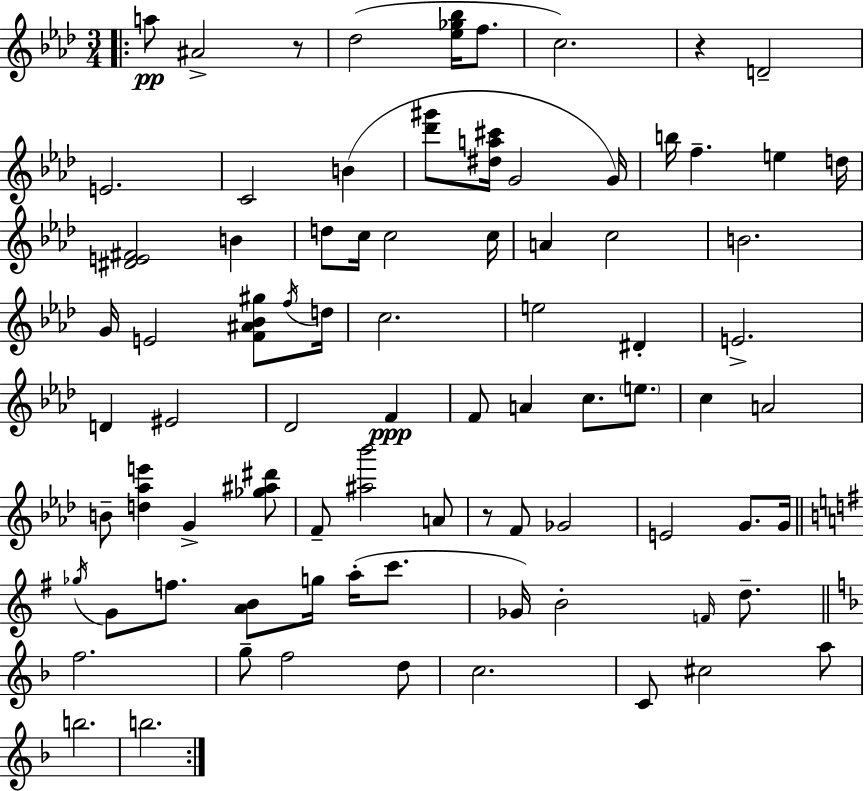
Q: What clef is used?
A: treble